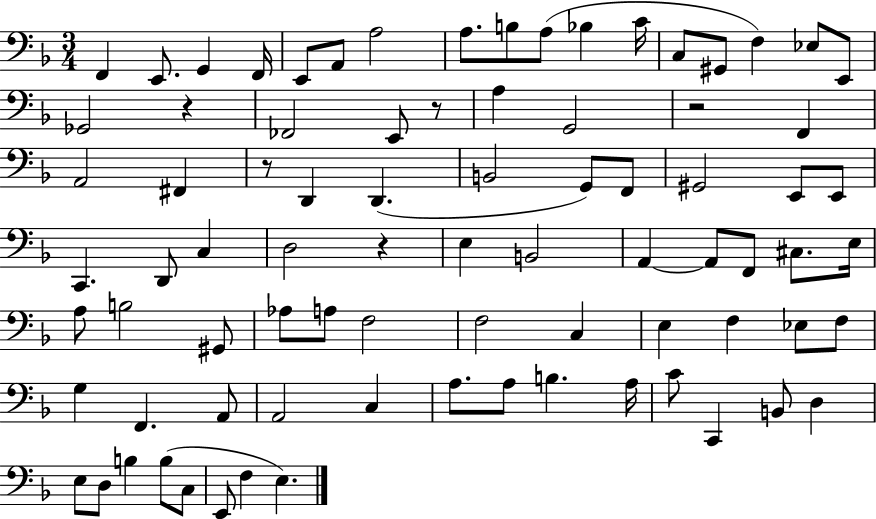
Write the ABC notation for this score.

X:1
T:
M:3/4
L:1/8
K:F clef=bass
F,,2 E,,3/2 G,,2 F,,/2 | E,, A,, A,4 | A,3/2 =B, (A, _B,2 C/2 | C, ^G,, F,2) _E, =E,, |
_G,,4 z2 | _F,,4 E,, z | A,2 G,,4 | z4 F,,2 |
A,,4 ^F,,2 | z D,,2 (D,,3 | =B,,4 G,,) F,, | ^G,,4 E,, E,, |
C,,3 D,, C,2 | D,4 z2 | E,2 =B,,4 | A,,2- A,, F,, ^C,3/2 E,/2 |
A, =B,4 ^G,, | _A, =A, F,4 | F,4 C,2 | E,2 F,2 _E, F, |
G,2 F,,3 A,, | A,,4 C,2 | A,3/2 A, =B,3 A,/2 | C C,,2 =B,, D,2 |
E, D, =B,2 (=B, C, | E,, F,2 E,3) |]